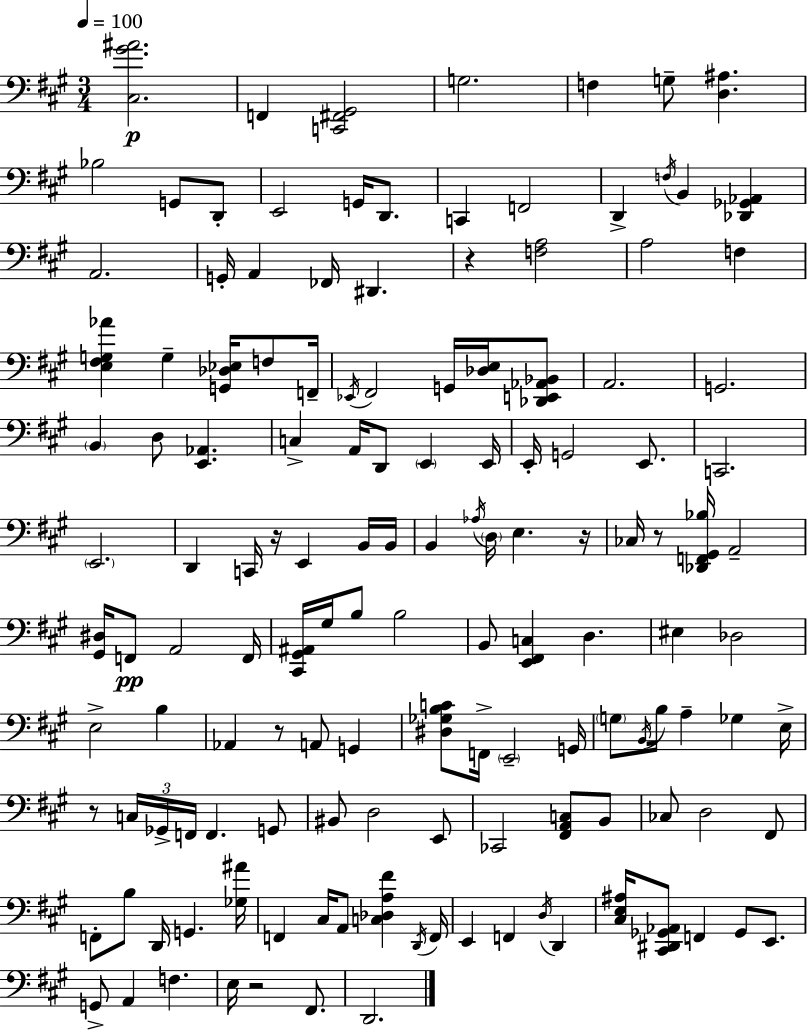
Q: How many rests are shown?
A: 7